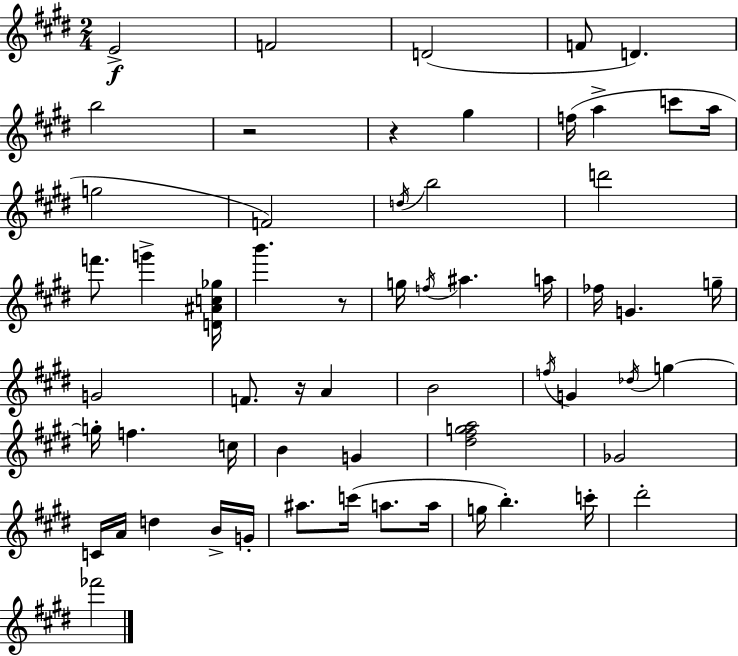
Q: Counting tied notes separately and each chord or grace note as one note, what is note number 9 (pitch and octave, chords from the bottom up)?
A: A5